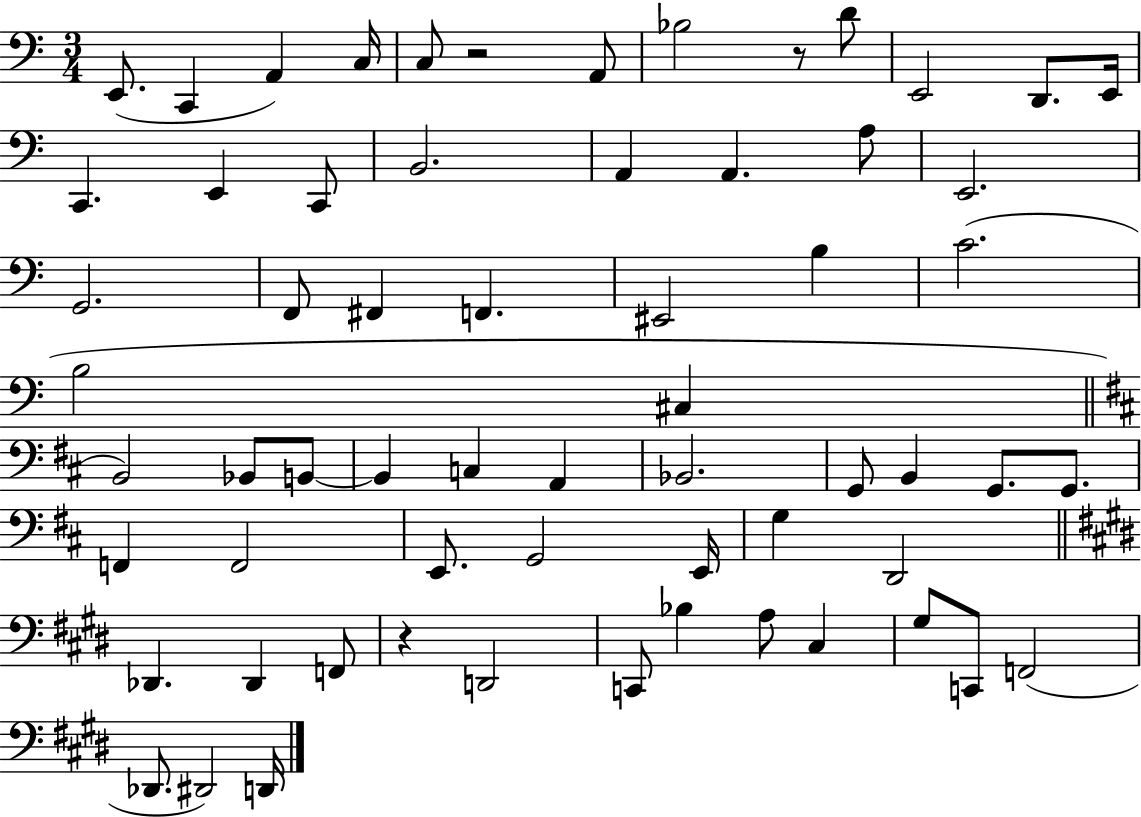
{
  \clef bass
  \numericTimeSignature
  \time 3/4
  \key c \major
  e,8.( c,4 a,4) c16 | c8 r2 a,8 | bes2 r8 d'8 | e,2 d,8. e,16 | \break c,4. e,4 c,8 | b,2. | a,4 a,4. a8 | e,2. | \break g,2. | f,8 fis,4 f,4. | eis,2 b4 | c'2.( | \break b2 cis4 | \bar "||" \break \key b \minor b,2) bes,8 b,8~ | b,4 c4 a,4 | bes,2. | g,8 b,4 g,8. g,8. | \break f,4 f,2 | e,8. g,2 e,16 | g4 d,2 | \bar "||" \break \key e \major des,4. des,4 f,8 | r4 d,2 | c,8 bes4 a8 cis4 | gis8 c,8 f,2( | \break des,8. dis,2) d,16 | \bar "|."
}